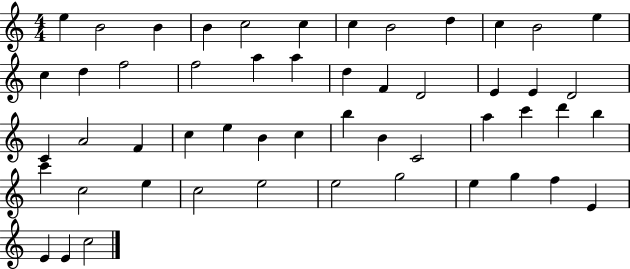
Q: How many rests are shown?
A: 0